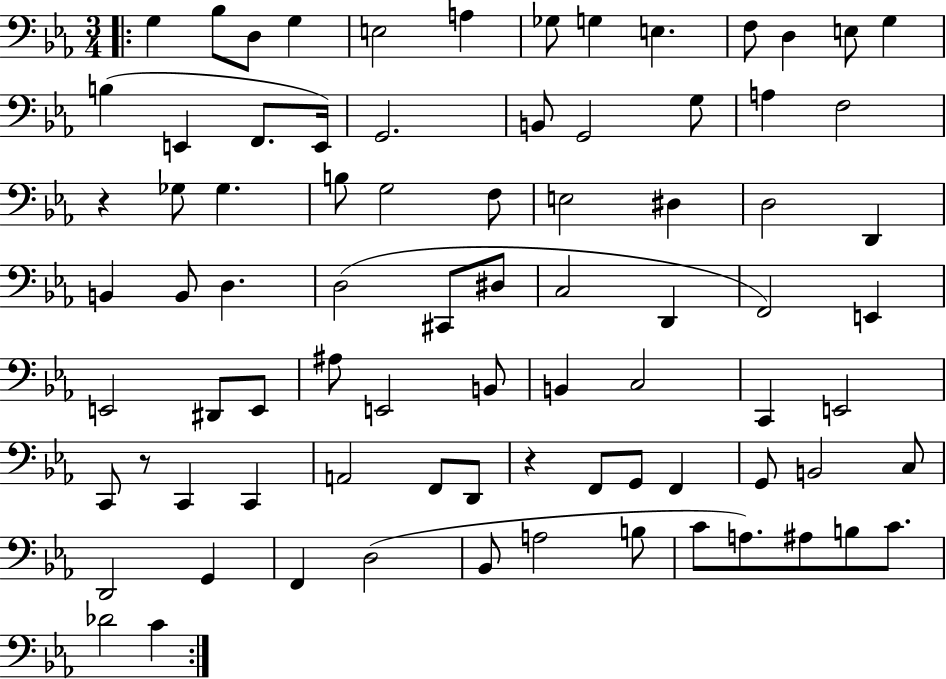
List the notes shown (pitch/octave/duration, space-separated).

G3/q Bb3/e D3/e G3/q E3/h A3/q Gb3/e G3/q E3/q. F3/e D3/q E3/e G3/q B3/q E2/q F2/e. E2/s G2/h. B2/e G2/h G3/e A3/q F3/h R/q Gb3/e Gb3/q. B3/e G3/h F3/e E3/h D#3/q D3/h D2/q B2/q B2/e D3/q. D3/h C#2/e D#3/e C3/h D2/q F2/h E2/q E2/h D#2/e E2/e A#3/e E2/h B2/e B2/q C3/h C2/q E2/h C2/e R/e C2/q C2/q A2/h F2/e D2/e R/q F2/e G2/e F2/q G2/e B2/h C3/e D2/h G2/q F2/q D3/h Bb2/e A3/h B3/e C4/e A3/e. A#3/e B3/e C4/e. Db4/h C4/q